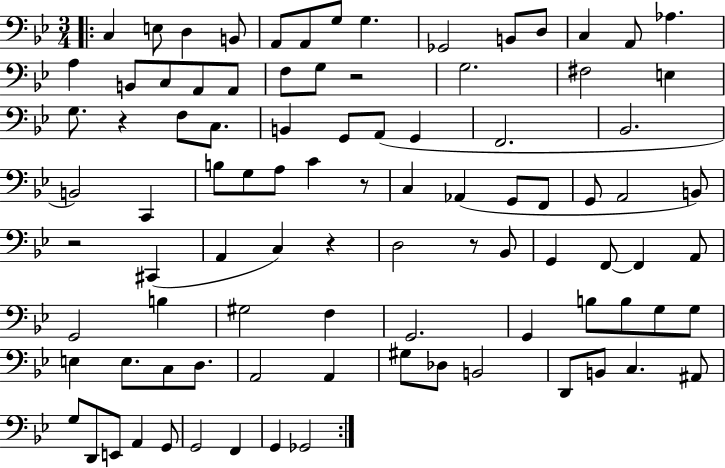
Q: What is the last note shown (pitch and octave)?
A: Gb2